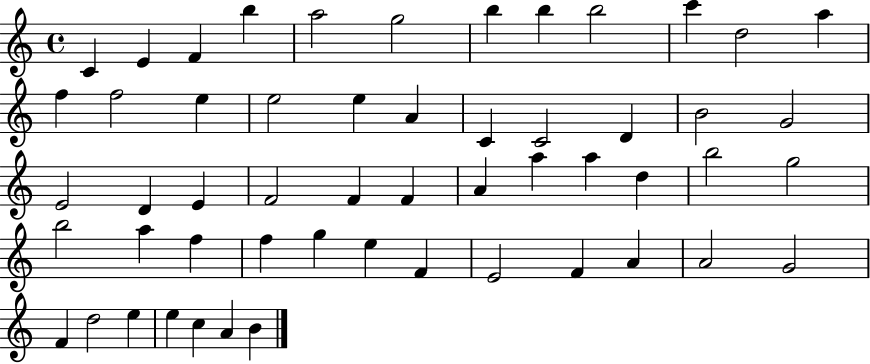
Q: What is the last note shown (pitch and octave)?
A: B4